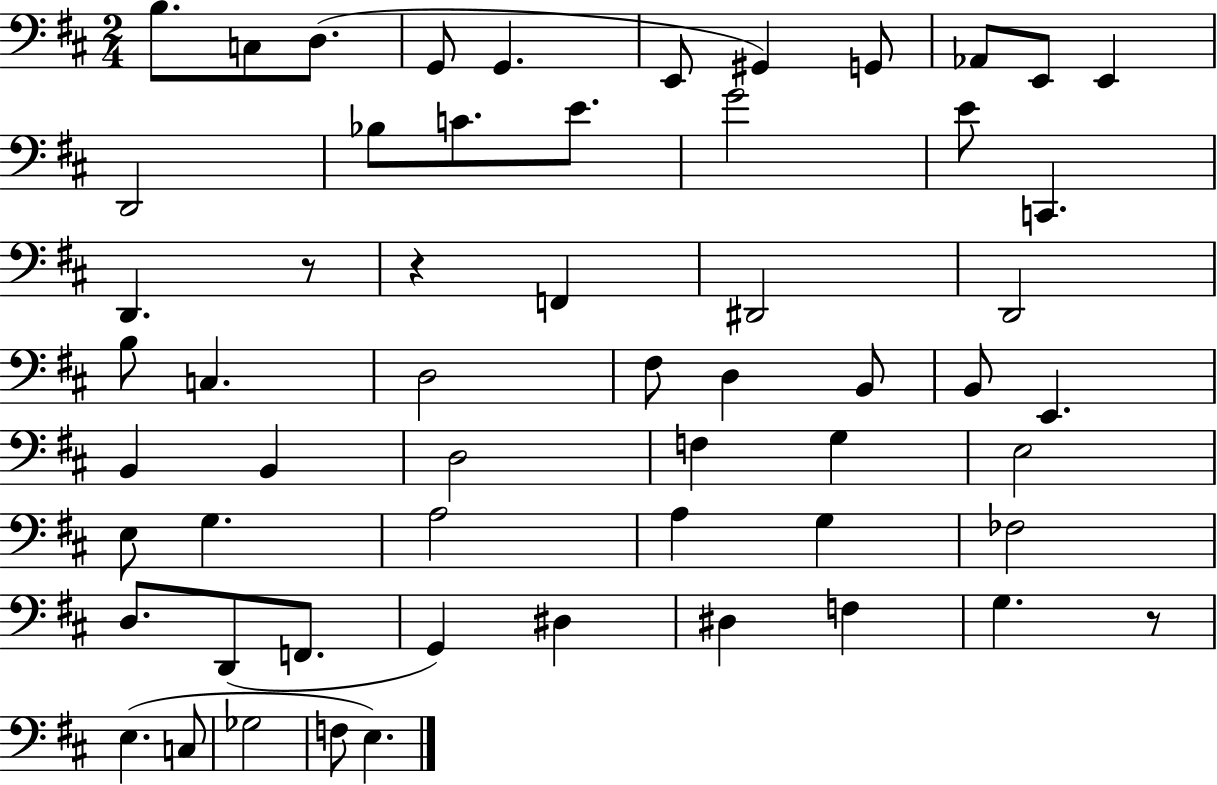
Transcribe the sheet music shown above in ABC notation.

X:1
T:
M:2/4
L:1/8
K:D clef=bass
B,3/2 =C, (D,3/2 | G,, G,,3 | E,, ^G,,2) =G,, | _A,, E,, E,,2 |
D,,4 | _B, =C3/2 E3/2 | G4 | E =C,,3 |
D,,3 z | z2 =F,,2 | ^D,,4 | D,,4 |
B, =C,3 | D,4 | F, D,2 B,, | B,, E,,3 |
B,,2 B,,2 | D,4 | =F,2 G,2 | E,4 |
E, G,3 | A,4 | A,2 G,2 | _F,4 |
D,3/2 (D,, =F,,3/2 | G,,2) ^D,2 | ^D,2 =F,2 | G,3 z |
(E,3 =C, | _G,4 | =F, E,3) |]